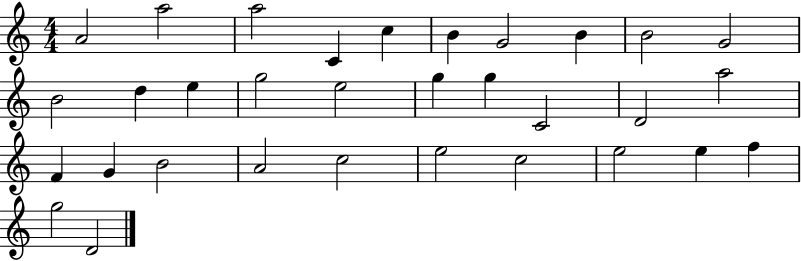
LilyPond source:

{
  \clef treble
  \numericTimeSignature
  \time 4/4
  \key c \major
  a'2 a''2 | a''2 c'4 c''4 | b'4 g'2 b'4 | b'2 g'2 | \break b'2 d''4 e''4 | g''2 e''2 | g''4 g''4 c'2 | d'2 a''2 | \break f'4 g'4 b'2 | a'2 c''2 | e''2 c''2 | e''2 e''4 f''4 | \break g''2 d'2 | \bar "|."
}